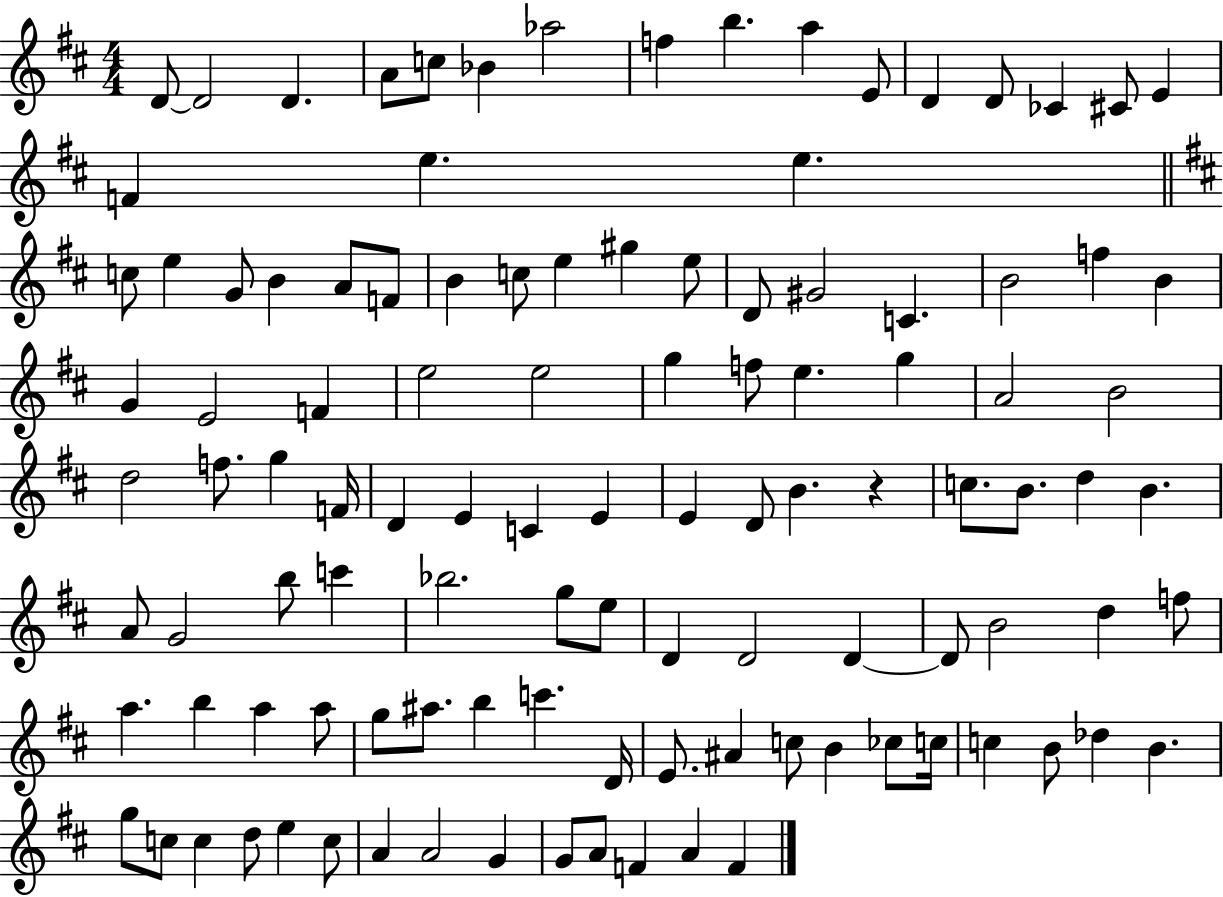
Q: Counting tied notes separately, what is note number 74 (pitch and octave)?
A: B4